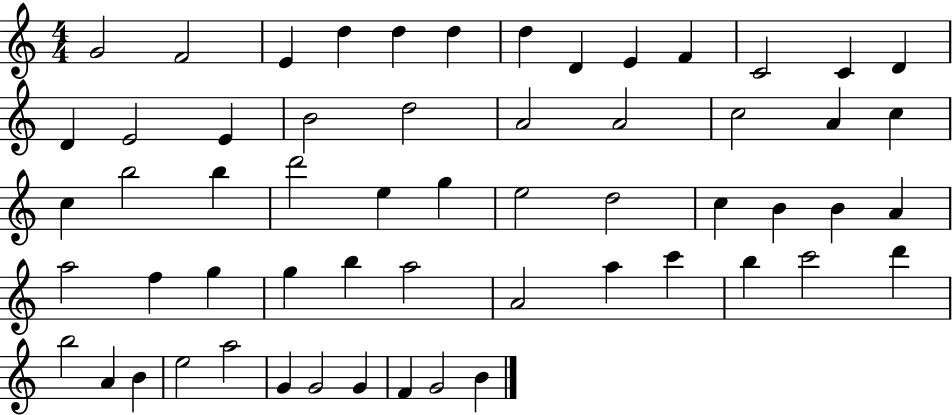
{
  \clef treble
  \numericTimeSignature
  \time 4/4
  \key c \major
  g'2 f'2 | e'4 d''4 d''4 d''4 | d''4 d'4 e'4 f'4 | c'2 c'4 d'4 | \break d'4 e'2 e'4 | b'2 d''2 | a'2 a'2 | c''2 a'4 c''4 | \break c''4 b''2 b''4 | d'''2 e''4 g''4 | e''2 d''2 | c''4 b'4 b'4 a'4 | \break a''2 f''4 g''4 | g''4 b''4 a''2 | a'2 a''4 c'''4 | b''4 c'''2 d'''4 | \break b''2 a'4 b'4 | e''2 a''2 | g'4 g'2 g'4 | f'4 g'2 b'4 | \break \bar "|."
}